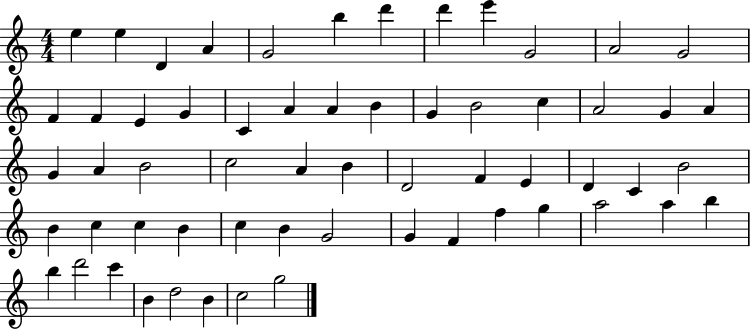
X:1
T:
M:4/4
L:1/8
K:C
e2 e2 D2 A2 | G4 b2 d'2 | d'2 e'2 G4 | A4 G4 |
F2 F2 E2 G2 | C2 A2 A2 B2 | G2 B4 c2 | A4 G2 A2 |
G2 A2 B4 | c4 A2 B2 | D4 F2 E2 | D2 C2 B4 |
B2 c2 c2 B2 | c2 B2 G4 | G2 F2 f2 g2 | a4 a2 b2 |
b2 d'4 c'2 | B2 d4 B2 | c4 g4 |]